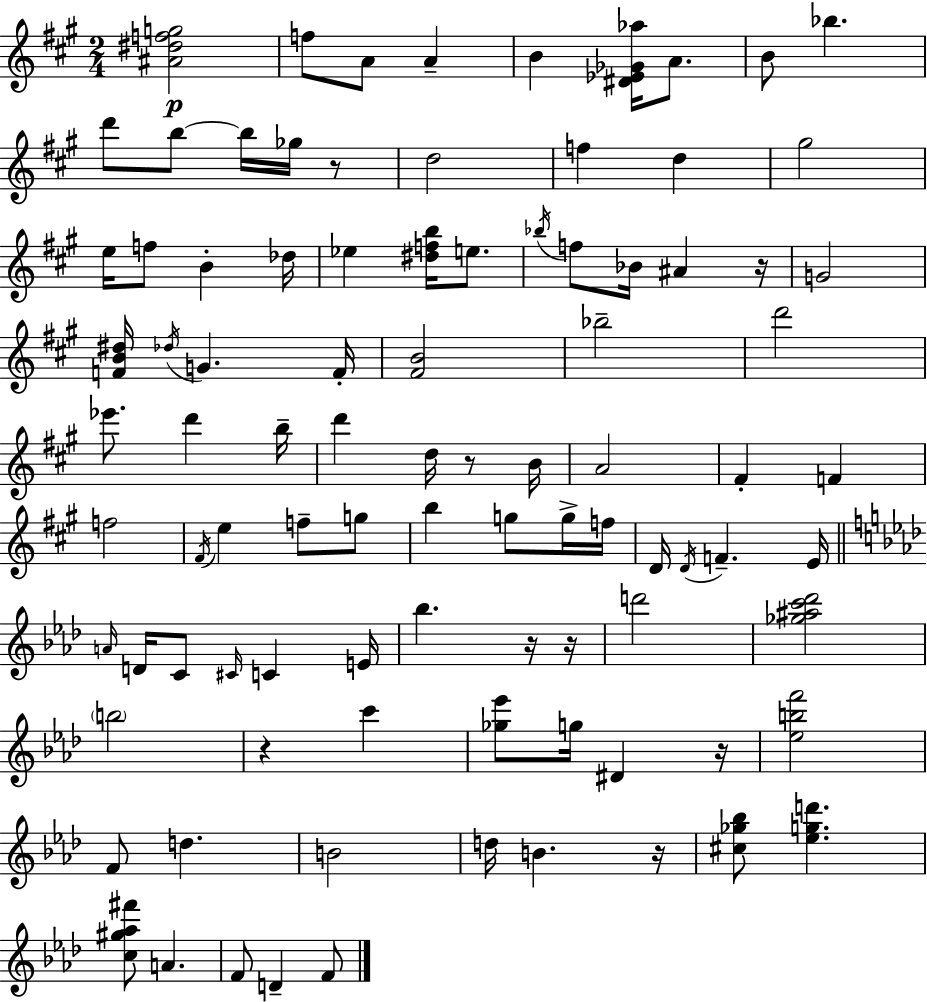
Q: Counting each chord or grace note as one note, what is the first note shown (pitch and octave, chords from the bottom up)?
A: [A#4,D#5,F5,G5]